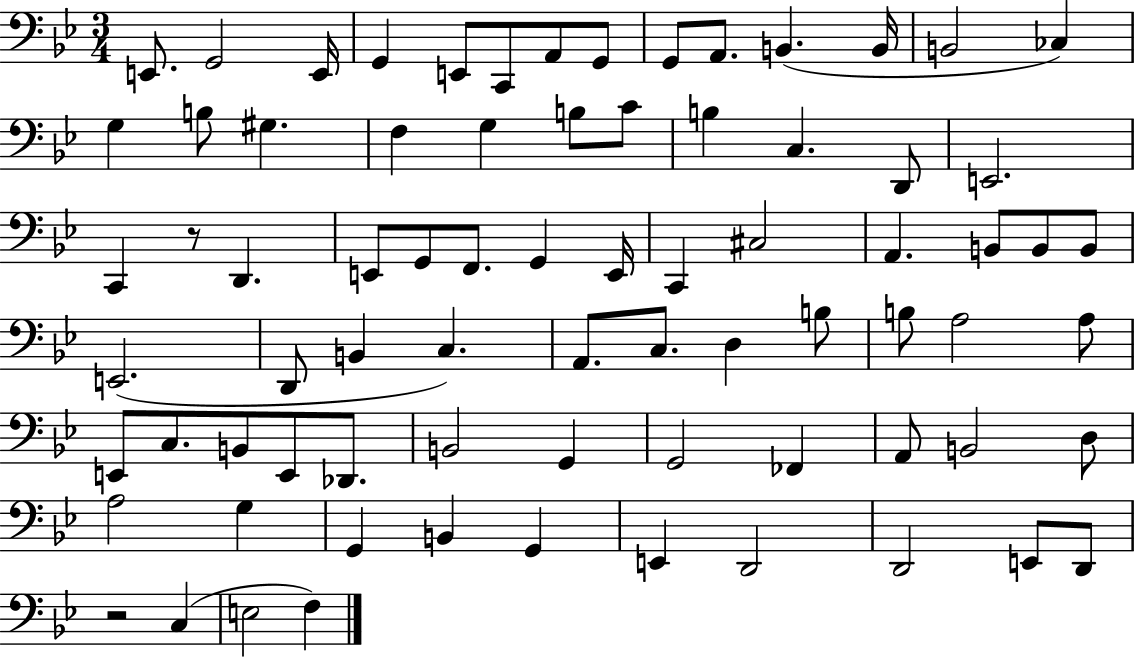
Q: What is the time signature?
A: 3/4